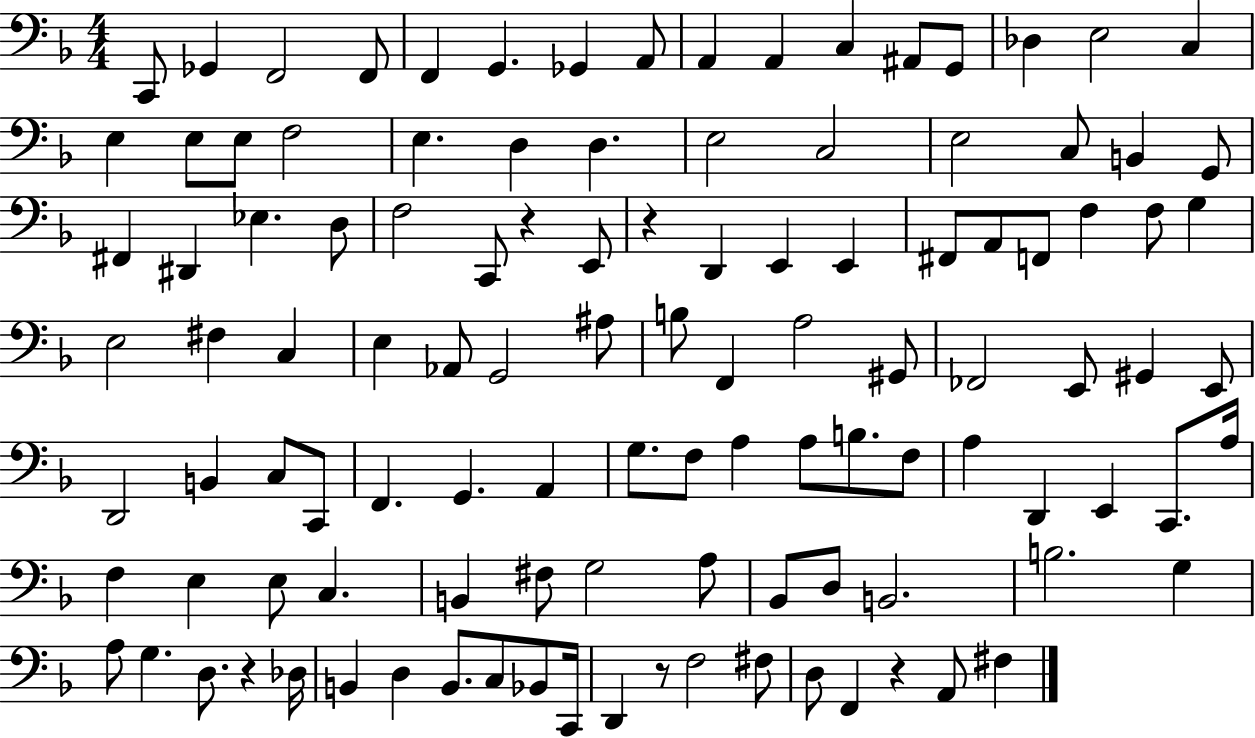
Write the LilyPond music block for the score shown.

{
  \clef bass
  \numericTimeSignature
  \time 4/4
  \key f \major
  c,8 ges,4 f,2 f,8 | f,4 g,4. ges,4 a,8 | a,4 a,4 c4 ais,8 g,8 | des4 e2 c4 | \break e4 e8 e8 f2 | e4. d4 d4. | e2 c2 | e2 c8 b,4 g,8 | \break fis,4 dis,4 ees4. d8 | f2 c,8 r4 e,8 | r4 d,4 e,4 e,4 | fis,8 a,8 f,8 f4 f8 g4 | \break e2 fis4 c4 | e4 aes,8 g,2 ais8 | b8 f,4 a2 gis,8 | fes,2 e,8 gis,4 e,8 | \break d,2 b,4 c8 c,8 | f,4. g,4. a,4 | g8. f8 a4 a8 b8. f8 | a4 d,4 e,4 c,8. a16 | \break f4 e4 e8 c4. | b,4 fis8 g2 a8 | bes,8 d8 b,2. | b2. g4 | \break a8 g4. d8. r4 des16 | b,4 d4 b,8. c8 bes,8 c,16 | d,4 r8 f2 fis8 | d8 f,4 r4 a,8 fis4 | \break \bar "|."
}